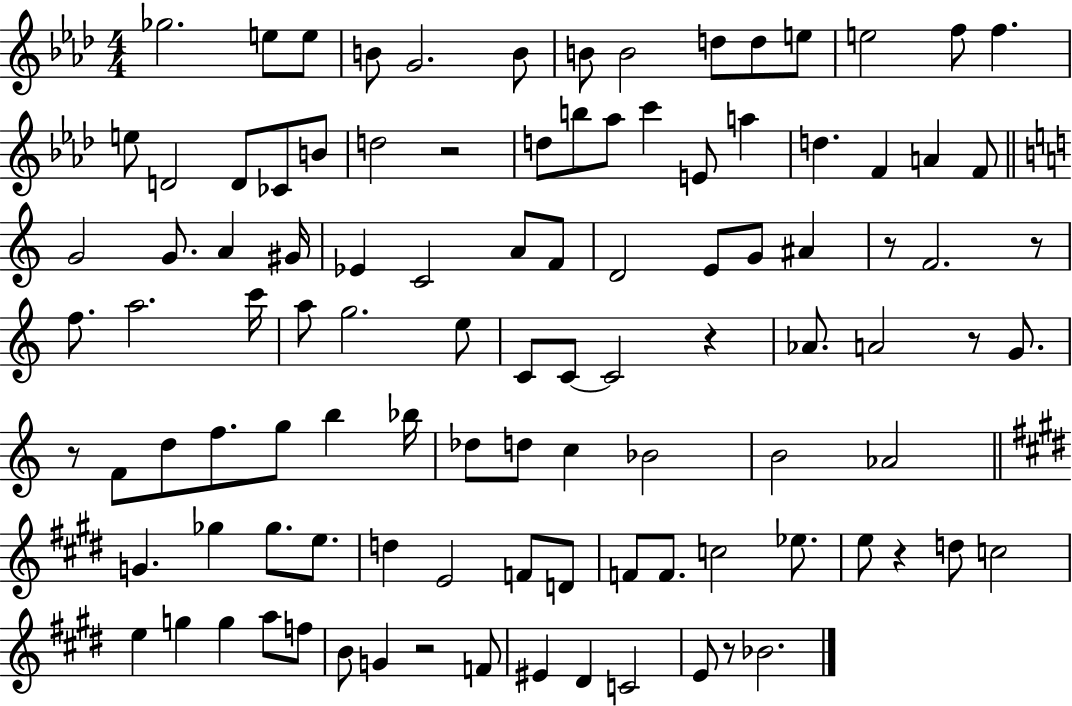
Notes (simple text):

Gb5/h. E5/e E5/e B4/e G4/h. B4/e B4/e B4/h D5/e D5/e E5/e E5/h F5/e F5/q. E5/e D4/h D4/e Cb4/e B4/e D5/h R/h D5/e B5/e Ab5/e C6/q E4/e A5/q D5/q. F4/q A4/q F4/e G4/h G4/e. A4/q G#4/s Eb4/q C4/h A4/e F4/e D4/h E4/e G4/e A#4/q R/e F4/h. R/e F5/e. A5/h. C6/s A5/e G5/h. E5/e C4/e C4/e C4/h R/q Ab4/e. A4/h R/e G4/e. R/e F4/e D5/e F5/e. G5/e B5/q Bb5/s Db5/e D5/e C5/q Bb4/h B4/h Ab4/h G4/q. Gb5/q Gb5/e. E5/e. D5/q E4/h F4/e D4/e F4/e F4/e. C5/h Eb5/e. E5/e R/q D5/e C5/h E5/q G5/q G5/q A5/e F5/e B4/e G4/q R/h F4/e E#4/q D#4/q C4/h E4/e R/e Bb4/h.